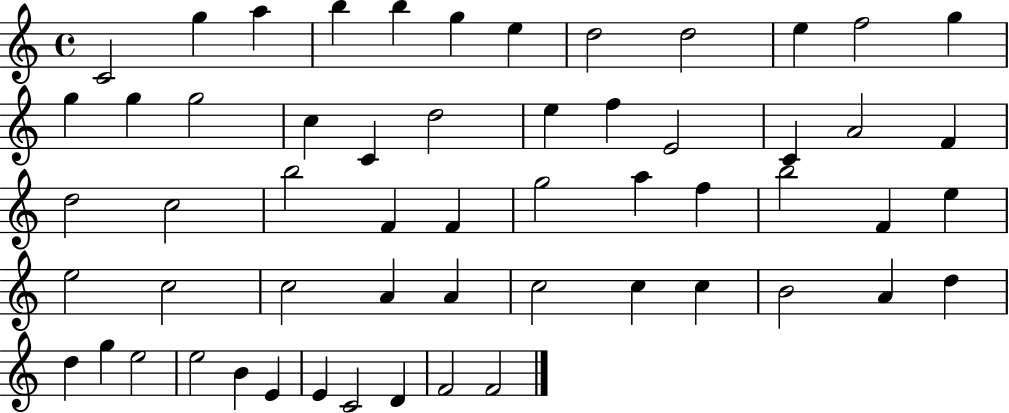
X:1
T:
M:C
L:1/8
K:C
C4 g2 a2 | b2 b2 g2 e2 | d4 d4 | e2 f4 g2 |
g2 g2 g4 | c2 C2 d4 | e2 f2 E4 | C2 A4 F2 |
d4 c4 | b4 F2 F2 | g4 a2 f2 | b4 F2 e2 |
e4 c4 | c4 A2 A2 | c4 c2 c2 | B4 A2 d2 |
d2 g2 e4 | e4 B2 E2 | E2 C4 D2 | F4 F4 |]